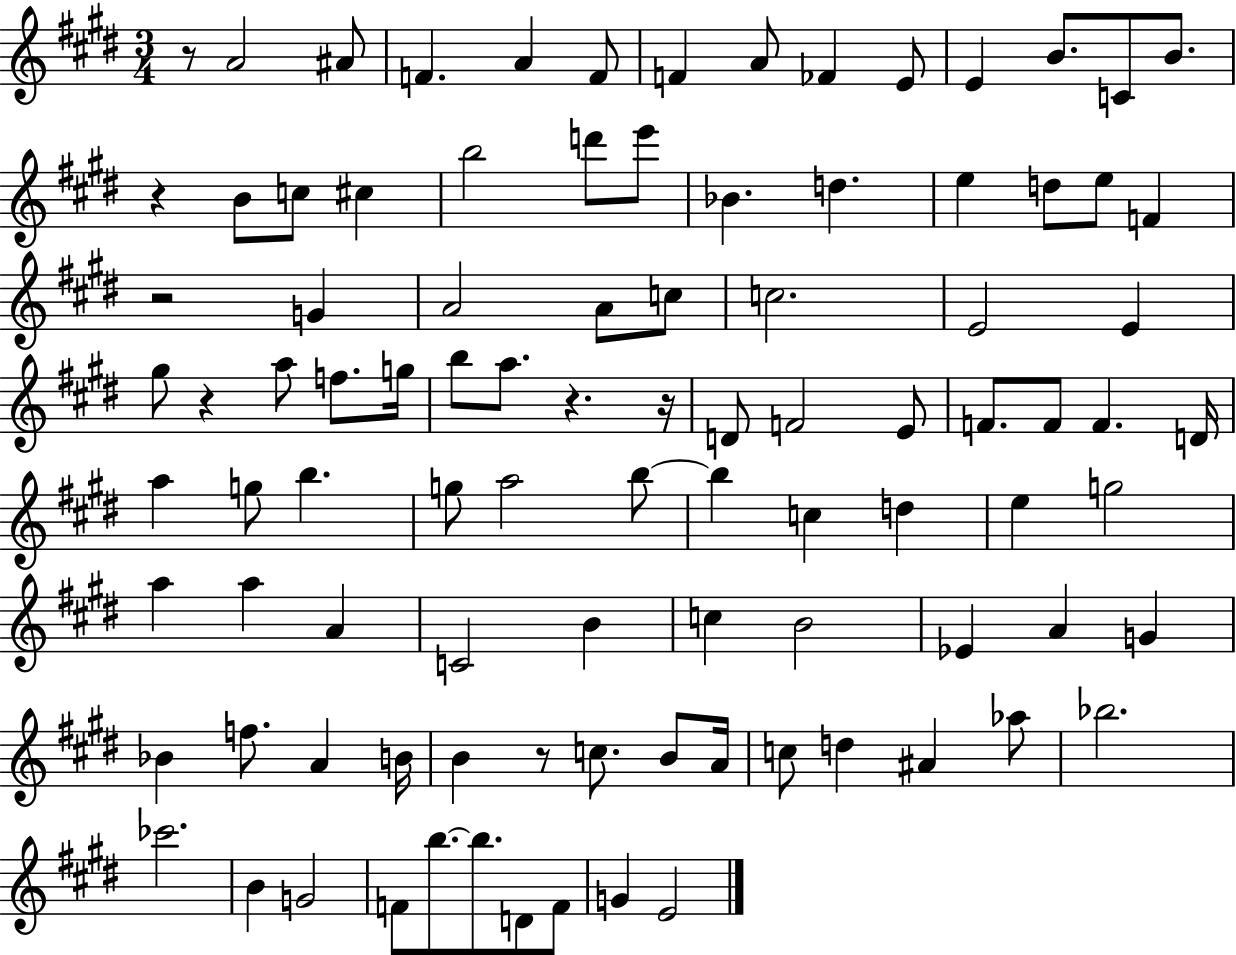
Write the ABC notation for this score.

X:1
T:
M:3/4
L:1/8
K:E
z A4 ^A | =F3 A2 =F | =F2 A _F2 E | E2 B3/2 =C B3/2 |
z2 B =c ^c2 | b4 =d' e' | _B3 =d3 | e2 =d e =F2 |
z4 =G2 | A4 A =c | =c6 | E4 E2 |
g z2 a =f3/2 =g/2 | b a3/2 z3 z/2 | =D =F4 E | =F3/2 =F =F3 =D/2 |
a2 =g b3 | =g a4 b- | b2 =c2 =d2 | e2 =g4 |
a2 a2 A2 | =C4 B2 | =c2 B4 | _E2 A2 =G2 |
_B2 =f3/2 A2 =B/2 | B2 z =c3/2 B A/2 | =c =d2 ^A2 _a | _b6 |
_c'6 | B2 =G4 | =F b3/2- b3/2 =D =F | =G2 E4 |]